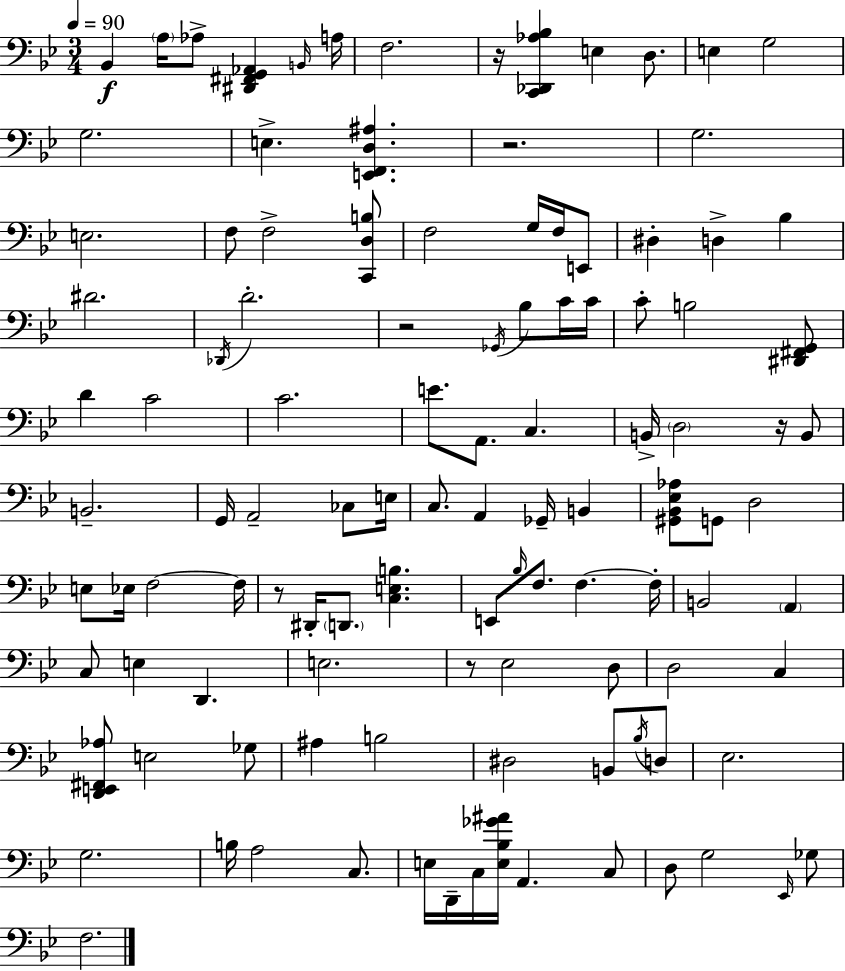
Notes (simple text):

Bb2/q A3/s Ab3/e [D#2,F#2,G2,Ab2]/q {B2/s} A3/s F3/h. R/s [C2,Db2,Ab3,Bb3]/q E3/q D3/e. E3/q G3/h G3/h. E3/q. [E2,F2,D3,A#3]/q. R/h. G3/h. E3/h. F3/e F3/h [C2,D3,B3]/e F3/h G3/s F3/s E2/e D#3/q D3/q Bb3/q D#4/h. {Db2/s} D4/h. R/h {Gb2/s} Bb3/e C4/s C4/s C4/e B3/h [D#2,F#2,G2]/e D4/q C4/h C4/h. E4/e. A2/e. C3/q. B2/s D3/h R/s B2/e B2/h. G2/s A2/h Cb3/e E3/s C3/e. A2/q Gb2/s B2/q [G#2,Bb2,Eb3,Ab3]/e G2/e D3/h E3/e Eb3/s F3/h F3/s R/e D#2/s D2/e. [C3,E3,B3]/q. E2/e {Bb3/s} F3/e. F3/q. F3/s B2/h A2/q C3/e E3/q D2/q. E3/h. R/e Eb3/h D3/e D3/h C3/q [D2,E2,F#2,Ab3]/e E3/h Gb3/e A#3/q B3/h D#3/h B2/e {Bb3/s} D3/e Eb3/h. G3/h. B3/s A3/h C3/e. E3/s D2/s C3/s [E3,Bb3,Gb4,A#4]/s A2/q. C3/e D3/e G3/h {Eb2/s} Gb3/e F3/h.